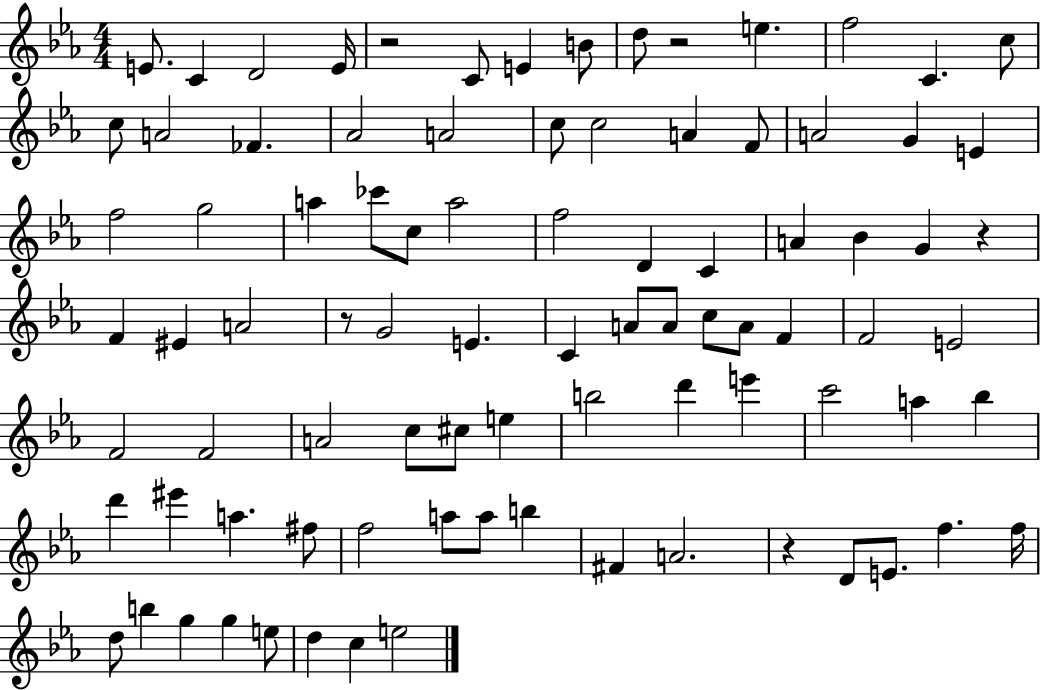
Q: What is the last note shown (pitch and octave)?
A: E5